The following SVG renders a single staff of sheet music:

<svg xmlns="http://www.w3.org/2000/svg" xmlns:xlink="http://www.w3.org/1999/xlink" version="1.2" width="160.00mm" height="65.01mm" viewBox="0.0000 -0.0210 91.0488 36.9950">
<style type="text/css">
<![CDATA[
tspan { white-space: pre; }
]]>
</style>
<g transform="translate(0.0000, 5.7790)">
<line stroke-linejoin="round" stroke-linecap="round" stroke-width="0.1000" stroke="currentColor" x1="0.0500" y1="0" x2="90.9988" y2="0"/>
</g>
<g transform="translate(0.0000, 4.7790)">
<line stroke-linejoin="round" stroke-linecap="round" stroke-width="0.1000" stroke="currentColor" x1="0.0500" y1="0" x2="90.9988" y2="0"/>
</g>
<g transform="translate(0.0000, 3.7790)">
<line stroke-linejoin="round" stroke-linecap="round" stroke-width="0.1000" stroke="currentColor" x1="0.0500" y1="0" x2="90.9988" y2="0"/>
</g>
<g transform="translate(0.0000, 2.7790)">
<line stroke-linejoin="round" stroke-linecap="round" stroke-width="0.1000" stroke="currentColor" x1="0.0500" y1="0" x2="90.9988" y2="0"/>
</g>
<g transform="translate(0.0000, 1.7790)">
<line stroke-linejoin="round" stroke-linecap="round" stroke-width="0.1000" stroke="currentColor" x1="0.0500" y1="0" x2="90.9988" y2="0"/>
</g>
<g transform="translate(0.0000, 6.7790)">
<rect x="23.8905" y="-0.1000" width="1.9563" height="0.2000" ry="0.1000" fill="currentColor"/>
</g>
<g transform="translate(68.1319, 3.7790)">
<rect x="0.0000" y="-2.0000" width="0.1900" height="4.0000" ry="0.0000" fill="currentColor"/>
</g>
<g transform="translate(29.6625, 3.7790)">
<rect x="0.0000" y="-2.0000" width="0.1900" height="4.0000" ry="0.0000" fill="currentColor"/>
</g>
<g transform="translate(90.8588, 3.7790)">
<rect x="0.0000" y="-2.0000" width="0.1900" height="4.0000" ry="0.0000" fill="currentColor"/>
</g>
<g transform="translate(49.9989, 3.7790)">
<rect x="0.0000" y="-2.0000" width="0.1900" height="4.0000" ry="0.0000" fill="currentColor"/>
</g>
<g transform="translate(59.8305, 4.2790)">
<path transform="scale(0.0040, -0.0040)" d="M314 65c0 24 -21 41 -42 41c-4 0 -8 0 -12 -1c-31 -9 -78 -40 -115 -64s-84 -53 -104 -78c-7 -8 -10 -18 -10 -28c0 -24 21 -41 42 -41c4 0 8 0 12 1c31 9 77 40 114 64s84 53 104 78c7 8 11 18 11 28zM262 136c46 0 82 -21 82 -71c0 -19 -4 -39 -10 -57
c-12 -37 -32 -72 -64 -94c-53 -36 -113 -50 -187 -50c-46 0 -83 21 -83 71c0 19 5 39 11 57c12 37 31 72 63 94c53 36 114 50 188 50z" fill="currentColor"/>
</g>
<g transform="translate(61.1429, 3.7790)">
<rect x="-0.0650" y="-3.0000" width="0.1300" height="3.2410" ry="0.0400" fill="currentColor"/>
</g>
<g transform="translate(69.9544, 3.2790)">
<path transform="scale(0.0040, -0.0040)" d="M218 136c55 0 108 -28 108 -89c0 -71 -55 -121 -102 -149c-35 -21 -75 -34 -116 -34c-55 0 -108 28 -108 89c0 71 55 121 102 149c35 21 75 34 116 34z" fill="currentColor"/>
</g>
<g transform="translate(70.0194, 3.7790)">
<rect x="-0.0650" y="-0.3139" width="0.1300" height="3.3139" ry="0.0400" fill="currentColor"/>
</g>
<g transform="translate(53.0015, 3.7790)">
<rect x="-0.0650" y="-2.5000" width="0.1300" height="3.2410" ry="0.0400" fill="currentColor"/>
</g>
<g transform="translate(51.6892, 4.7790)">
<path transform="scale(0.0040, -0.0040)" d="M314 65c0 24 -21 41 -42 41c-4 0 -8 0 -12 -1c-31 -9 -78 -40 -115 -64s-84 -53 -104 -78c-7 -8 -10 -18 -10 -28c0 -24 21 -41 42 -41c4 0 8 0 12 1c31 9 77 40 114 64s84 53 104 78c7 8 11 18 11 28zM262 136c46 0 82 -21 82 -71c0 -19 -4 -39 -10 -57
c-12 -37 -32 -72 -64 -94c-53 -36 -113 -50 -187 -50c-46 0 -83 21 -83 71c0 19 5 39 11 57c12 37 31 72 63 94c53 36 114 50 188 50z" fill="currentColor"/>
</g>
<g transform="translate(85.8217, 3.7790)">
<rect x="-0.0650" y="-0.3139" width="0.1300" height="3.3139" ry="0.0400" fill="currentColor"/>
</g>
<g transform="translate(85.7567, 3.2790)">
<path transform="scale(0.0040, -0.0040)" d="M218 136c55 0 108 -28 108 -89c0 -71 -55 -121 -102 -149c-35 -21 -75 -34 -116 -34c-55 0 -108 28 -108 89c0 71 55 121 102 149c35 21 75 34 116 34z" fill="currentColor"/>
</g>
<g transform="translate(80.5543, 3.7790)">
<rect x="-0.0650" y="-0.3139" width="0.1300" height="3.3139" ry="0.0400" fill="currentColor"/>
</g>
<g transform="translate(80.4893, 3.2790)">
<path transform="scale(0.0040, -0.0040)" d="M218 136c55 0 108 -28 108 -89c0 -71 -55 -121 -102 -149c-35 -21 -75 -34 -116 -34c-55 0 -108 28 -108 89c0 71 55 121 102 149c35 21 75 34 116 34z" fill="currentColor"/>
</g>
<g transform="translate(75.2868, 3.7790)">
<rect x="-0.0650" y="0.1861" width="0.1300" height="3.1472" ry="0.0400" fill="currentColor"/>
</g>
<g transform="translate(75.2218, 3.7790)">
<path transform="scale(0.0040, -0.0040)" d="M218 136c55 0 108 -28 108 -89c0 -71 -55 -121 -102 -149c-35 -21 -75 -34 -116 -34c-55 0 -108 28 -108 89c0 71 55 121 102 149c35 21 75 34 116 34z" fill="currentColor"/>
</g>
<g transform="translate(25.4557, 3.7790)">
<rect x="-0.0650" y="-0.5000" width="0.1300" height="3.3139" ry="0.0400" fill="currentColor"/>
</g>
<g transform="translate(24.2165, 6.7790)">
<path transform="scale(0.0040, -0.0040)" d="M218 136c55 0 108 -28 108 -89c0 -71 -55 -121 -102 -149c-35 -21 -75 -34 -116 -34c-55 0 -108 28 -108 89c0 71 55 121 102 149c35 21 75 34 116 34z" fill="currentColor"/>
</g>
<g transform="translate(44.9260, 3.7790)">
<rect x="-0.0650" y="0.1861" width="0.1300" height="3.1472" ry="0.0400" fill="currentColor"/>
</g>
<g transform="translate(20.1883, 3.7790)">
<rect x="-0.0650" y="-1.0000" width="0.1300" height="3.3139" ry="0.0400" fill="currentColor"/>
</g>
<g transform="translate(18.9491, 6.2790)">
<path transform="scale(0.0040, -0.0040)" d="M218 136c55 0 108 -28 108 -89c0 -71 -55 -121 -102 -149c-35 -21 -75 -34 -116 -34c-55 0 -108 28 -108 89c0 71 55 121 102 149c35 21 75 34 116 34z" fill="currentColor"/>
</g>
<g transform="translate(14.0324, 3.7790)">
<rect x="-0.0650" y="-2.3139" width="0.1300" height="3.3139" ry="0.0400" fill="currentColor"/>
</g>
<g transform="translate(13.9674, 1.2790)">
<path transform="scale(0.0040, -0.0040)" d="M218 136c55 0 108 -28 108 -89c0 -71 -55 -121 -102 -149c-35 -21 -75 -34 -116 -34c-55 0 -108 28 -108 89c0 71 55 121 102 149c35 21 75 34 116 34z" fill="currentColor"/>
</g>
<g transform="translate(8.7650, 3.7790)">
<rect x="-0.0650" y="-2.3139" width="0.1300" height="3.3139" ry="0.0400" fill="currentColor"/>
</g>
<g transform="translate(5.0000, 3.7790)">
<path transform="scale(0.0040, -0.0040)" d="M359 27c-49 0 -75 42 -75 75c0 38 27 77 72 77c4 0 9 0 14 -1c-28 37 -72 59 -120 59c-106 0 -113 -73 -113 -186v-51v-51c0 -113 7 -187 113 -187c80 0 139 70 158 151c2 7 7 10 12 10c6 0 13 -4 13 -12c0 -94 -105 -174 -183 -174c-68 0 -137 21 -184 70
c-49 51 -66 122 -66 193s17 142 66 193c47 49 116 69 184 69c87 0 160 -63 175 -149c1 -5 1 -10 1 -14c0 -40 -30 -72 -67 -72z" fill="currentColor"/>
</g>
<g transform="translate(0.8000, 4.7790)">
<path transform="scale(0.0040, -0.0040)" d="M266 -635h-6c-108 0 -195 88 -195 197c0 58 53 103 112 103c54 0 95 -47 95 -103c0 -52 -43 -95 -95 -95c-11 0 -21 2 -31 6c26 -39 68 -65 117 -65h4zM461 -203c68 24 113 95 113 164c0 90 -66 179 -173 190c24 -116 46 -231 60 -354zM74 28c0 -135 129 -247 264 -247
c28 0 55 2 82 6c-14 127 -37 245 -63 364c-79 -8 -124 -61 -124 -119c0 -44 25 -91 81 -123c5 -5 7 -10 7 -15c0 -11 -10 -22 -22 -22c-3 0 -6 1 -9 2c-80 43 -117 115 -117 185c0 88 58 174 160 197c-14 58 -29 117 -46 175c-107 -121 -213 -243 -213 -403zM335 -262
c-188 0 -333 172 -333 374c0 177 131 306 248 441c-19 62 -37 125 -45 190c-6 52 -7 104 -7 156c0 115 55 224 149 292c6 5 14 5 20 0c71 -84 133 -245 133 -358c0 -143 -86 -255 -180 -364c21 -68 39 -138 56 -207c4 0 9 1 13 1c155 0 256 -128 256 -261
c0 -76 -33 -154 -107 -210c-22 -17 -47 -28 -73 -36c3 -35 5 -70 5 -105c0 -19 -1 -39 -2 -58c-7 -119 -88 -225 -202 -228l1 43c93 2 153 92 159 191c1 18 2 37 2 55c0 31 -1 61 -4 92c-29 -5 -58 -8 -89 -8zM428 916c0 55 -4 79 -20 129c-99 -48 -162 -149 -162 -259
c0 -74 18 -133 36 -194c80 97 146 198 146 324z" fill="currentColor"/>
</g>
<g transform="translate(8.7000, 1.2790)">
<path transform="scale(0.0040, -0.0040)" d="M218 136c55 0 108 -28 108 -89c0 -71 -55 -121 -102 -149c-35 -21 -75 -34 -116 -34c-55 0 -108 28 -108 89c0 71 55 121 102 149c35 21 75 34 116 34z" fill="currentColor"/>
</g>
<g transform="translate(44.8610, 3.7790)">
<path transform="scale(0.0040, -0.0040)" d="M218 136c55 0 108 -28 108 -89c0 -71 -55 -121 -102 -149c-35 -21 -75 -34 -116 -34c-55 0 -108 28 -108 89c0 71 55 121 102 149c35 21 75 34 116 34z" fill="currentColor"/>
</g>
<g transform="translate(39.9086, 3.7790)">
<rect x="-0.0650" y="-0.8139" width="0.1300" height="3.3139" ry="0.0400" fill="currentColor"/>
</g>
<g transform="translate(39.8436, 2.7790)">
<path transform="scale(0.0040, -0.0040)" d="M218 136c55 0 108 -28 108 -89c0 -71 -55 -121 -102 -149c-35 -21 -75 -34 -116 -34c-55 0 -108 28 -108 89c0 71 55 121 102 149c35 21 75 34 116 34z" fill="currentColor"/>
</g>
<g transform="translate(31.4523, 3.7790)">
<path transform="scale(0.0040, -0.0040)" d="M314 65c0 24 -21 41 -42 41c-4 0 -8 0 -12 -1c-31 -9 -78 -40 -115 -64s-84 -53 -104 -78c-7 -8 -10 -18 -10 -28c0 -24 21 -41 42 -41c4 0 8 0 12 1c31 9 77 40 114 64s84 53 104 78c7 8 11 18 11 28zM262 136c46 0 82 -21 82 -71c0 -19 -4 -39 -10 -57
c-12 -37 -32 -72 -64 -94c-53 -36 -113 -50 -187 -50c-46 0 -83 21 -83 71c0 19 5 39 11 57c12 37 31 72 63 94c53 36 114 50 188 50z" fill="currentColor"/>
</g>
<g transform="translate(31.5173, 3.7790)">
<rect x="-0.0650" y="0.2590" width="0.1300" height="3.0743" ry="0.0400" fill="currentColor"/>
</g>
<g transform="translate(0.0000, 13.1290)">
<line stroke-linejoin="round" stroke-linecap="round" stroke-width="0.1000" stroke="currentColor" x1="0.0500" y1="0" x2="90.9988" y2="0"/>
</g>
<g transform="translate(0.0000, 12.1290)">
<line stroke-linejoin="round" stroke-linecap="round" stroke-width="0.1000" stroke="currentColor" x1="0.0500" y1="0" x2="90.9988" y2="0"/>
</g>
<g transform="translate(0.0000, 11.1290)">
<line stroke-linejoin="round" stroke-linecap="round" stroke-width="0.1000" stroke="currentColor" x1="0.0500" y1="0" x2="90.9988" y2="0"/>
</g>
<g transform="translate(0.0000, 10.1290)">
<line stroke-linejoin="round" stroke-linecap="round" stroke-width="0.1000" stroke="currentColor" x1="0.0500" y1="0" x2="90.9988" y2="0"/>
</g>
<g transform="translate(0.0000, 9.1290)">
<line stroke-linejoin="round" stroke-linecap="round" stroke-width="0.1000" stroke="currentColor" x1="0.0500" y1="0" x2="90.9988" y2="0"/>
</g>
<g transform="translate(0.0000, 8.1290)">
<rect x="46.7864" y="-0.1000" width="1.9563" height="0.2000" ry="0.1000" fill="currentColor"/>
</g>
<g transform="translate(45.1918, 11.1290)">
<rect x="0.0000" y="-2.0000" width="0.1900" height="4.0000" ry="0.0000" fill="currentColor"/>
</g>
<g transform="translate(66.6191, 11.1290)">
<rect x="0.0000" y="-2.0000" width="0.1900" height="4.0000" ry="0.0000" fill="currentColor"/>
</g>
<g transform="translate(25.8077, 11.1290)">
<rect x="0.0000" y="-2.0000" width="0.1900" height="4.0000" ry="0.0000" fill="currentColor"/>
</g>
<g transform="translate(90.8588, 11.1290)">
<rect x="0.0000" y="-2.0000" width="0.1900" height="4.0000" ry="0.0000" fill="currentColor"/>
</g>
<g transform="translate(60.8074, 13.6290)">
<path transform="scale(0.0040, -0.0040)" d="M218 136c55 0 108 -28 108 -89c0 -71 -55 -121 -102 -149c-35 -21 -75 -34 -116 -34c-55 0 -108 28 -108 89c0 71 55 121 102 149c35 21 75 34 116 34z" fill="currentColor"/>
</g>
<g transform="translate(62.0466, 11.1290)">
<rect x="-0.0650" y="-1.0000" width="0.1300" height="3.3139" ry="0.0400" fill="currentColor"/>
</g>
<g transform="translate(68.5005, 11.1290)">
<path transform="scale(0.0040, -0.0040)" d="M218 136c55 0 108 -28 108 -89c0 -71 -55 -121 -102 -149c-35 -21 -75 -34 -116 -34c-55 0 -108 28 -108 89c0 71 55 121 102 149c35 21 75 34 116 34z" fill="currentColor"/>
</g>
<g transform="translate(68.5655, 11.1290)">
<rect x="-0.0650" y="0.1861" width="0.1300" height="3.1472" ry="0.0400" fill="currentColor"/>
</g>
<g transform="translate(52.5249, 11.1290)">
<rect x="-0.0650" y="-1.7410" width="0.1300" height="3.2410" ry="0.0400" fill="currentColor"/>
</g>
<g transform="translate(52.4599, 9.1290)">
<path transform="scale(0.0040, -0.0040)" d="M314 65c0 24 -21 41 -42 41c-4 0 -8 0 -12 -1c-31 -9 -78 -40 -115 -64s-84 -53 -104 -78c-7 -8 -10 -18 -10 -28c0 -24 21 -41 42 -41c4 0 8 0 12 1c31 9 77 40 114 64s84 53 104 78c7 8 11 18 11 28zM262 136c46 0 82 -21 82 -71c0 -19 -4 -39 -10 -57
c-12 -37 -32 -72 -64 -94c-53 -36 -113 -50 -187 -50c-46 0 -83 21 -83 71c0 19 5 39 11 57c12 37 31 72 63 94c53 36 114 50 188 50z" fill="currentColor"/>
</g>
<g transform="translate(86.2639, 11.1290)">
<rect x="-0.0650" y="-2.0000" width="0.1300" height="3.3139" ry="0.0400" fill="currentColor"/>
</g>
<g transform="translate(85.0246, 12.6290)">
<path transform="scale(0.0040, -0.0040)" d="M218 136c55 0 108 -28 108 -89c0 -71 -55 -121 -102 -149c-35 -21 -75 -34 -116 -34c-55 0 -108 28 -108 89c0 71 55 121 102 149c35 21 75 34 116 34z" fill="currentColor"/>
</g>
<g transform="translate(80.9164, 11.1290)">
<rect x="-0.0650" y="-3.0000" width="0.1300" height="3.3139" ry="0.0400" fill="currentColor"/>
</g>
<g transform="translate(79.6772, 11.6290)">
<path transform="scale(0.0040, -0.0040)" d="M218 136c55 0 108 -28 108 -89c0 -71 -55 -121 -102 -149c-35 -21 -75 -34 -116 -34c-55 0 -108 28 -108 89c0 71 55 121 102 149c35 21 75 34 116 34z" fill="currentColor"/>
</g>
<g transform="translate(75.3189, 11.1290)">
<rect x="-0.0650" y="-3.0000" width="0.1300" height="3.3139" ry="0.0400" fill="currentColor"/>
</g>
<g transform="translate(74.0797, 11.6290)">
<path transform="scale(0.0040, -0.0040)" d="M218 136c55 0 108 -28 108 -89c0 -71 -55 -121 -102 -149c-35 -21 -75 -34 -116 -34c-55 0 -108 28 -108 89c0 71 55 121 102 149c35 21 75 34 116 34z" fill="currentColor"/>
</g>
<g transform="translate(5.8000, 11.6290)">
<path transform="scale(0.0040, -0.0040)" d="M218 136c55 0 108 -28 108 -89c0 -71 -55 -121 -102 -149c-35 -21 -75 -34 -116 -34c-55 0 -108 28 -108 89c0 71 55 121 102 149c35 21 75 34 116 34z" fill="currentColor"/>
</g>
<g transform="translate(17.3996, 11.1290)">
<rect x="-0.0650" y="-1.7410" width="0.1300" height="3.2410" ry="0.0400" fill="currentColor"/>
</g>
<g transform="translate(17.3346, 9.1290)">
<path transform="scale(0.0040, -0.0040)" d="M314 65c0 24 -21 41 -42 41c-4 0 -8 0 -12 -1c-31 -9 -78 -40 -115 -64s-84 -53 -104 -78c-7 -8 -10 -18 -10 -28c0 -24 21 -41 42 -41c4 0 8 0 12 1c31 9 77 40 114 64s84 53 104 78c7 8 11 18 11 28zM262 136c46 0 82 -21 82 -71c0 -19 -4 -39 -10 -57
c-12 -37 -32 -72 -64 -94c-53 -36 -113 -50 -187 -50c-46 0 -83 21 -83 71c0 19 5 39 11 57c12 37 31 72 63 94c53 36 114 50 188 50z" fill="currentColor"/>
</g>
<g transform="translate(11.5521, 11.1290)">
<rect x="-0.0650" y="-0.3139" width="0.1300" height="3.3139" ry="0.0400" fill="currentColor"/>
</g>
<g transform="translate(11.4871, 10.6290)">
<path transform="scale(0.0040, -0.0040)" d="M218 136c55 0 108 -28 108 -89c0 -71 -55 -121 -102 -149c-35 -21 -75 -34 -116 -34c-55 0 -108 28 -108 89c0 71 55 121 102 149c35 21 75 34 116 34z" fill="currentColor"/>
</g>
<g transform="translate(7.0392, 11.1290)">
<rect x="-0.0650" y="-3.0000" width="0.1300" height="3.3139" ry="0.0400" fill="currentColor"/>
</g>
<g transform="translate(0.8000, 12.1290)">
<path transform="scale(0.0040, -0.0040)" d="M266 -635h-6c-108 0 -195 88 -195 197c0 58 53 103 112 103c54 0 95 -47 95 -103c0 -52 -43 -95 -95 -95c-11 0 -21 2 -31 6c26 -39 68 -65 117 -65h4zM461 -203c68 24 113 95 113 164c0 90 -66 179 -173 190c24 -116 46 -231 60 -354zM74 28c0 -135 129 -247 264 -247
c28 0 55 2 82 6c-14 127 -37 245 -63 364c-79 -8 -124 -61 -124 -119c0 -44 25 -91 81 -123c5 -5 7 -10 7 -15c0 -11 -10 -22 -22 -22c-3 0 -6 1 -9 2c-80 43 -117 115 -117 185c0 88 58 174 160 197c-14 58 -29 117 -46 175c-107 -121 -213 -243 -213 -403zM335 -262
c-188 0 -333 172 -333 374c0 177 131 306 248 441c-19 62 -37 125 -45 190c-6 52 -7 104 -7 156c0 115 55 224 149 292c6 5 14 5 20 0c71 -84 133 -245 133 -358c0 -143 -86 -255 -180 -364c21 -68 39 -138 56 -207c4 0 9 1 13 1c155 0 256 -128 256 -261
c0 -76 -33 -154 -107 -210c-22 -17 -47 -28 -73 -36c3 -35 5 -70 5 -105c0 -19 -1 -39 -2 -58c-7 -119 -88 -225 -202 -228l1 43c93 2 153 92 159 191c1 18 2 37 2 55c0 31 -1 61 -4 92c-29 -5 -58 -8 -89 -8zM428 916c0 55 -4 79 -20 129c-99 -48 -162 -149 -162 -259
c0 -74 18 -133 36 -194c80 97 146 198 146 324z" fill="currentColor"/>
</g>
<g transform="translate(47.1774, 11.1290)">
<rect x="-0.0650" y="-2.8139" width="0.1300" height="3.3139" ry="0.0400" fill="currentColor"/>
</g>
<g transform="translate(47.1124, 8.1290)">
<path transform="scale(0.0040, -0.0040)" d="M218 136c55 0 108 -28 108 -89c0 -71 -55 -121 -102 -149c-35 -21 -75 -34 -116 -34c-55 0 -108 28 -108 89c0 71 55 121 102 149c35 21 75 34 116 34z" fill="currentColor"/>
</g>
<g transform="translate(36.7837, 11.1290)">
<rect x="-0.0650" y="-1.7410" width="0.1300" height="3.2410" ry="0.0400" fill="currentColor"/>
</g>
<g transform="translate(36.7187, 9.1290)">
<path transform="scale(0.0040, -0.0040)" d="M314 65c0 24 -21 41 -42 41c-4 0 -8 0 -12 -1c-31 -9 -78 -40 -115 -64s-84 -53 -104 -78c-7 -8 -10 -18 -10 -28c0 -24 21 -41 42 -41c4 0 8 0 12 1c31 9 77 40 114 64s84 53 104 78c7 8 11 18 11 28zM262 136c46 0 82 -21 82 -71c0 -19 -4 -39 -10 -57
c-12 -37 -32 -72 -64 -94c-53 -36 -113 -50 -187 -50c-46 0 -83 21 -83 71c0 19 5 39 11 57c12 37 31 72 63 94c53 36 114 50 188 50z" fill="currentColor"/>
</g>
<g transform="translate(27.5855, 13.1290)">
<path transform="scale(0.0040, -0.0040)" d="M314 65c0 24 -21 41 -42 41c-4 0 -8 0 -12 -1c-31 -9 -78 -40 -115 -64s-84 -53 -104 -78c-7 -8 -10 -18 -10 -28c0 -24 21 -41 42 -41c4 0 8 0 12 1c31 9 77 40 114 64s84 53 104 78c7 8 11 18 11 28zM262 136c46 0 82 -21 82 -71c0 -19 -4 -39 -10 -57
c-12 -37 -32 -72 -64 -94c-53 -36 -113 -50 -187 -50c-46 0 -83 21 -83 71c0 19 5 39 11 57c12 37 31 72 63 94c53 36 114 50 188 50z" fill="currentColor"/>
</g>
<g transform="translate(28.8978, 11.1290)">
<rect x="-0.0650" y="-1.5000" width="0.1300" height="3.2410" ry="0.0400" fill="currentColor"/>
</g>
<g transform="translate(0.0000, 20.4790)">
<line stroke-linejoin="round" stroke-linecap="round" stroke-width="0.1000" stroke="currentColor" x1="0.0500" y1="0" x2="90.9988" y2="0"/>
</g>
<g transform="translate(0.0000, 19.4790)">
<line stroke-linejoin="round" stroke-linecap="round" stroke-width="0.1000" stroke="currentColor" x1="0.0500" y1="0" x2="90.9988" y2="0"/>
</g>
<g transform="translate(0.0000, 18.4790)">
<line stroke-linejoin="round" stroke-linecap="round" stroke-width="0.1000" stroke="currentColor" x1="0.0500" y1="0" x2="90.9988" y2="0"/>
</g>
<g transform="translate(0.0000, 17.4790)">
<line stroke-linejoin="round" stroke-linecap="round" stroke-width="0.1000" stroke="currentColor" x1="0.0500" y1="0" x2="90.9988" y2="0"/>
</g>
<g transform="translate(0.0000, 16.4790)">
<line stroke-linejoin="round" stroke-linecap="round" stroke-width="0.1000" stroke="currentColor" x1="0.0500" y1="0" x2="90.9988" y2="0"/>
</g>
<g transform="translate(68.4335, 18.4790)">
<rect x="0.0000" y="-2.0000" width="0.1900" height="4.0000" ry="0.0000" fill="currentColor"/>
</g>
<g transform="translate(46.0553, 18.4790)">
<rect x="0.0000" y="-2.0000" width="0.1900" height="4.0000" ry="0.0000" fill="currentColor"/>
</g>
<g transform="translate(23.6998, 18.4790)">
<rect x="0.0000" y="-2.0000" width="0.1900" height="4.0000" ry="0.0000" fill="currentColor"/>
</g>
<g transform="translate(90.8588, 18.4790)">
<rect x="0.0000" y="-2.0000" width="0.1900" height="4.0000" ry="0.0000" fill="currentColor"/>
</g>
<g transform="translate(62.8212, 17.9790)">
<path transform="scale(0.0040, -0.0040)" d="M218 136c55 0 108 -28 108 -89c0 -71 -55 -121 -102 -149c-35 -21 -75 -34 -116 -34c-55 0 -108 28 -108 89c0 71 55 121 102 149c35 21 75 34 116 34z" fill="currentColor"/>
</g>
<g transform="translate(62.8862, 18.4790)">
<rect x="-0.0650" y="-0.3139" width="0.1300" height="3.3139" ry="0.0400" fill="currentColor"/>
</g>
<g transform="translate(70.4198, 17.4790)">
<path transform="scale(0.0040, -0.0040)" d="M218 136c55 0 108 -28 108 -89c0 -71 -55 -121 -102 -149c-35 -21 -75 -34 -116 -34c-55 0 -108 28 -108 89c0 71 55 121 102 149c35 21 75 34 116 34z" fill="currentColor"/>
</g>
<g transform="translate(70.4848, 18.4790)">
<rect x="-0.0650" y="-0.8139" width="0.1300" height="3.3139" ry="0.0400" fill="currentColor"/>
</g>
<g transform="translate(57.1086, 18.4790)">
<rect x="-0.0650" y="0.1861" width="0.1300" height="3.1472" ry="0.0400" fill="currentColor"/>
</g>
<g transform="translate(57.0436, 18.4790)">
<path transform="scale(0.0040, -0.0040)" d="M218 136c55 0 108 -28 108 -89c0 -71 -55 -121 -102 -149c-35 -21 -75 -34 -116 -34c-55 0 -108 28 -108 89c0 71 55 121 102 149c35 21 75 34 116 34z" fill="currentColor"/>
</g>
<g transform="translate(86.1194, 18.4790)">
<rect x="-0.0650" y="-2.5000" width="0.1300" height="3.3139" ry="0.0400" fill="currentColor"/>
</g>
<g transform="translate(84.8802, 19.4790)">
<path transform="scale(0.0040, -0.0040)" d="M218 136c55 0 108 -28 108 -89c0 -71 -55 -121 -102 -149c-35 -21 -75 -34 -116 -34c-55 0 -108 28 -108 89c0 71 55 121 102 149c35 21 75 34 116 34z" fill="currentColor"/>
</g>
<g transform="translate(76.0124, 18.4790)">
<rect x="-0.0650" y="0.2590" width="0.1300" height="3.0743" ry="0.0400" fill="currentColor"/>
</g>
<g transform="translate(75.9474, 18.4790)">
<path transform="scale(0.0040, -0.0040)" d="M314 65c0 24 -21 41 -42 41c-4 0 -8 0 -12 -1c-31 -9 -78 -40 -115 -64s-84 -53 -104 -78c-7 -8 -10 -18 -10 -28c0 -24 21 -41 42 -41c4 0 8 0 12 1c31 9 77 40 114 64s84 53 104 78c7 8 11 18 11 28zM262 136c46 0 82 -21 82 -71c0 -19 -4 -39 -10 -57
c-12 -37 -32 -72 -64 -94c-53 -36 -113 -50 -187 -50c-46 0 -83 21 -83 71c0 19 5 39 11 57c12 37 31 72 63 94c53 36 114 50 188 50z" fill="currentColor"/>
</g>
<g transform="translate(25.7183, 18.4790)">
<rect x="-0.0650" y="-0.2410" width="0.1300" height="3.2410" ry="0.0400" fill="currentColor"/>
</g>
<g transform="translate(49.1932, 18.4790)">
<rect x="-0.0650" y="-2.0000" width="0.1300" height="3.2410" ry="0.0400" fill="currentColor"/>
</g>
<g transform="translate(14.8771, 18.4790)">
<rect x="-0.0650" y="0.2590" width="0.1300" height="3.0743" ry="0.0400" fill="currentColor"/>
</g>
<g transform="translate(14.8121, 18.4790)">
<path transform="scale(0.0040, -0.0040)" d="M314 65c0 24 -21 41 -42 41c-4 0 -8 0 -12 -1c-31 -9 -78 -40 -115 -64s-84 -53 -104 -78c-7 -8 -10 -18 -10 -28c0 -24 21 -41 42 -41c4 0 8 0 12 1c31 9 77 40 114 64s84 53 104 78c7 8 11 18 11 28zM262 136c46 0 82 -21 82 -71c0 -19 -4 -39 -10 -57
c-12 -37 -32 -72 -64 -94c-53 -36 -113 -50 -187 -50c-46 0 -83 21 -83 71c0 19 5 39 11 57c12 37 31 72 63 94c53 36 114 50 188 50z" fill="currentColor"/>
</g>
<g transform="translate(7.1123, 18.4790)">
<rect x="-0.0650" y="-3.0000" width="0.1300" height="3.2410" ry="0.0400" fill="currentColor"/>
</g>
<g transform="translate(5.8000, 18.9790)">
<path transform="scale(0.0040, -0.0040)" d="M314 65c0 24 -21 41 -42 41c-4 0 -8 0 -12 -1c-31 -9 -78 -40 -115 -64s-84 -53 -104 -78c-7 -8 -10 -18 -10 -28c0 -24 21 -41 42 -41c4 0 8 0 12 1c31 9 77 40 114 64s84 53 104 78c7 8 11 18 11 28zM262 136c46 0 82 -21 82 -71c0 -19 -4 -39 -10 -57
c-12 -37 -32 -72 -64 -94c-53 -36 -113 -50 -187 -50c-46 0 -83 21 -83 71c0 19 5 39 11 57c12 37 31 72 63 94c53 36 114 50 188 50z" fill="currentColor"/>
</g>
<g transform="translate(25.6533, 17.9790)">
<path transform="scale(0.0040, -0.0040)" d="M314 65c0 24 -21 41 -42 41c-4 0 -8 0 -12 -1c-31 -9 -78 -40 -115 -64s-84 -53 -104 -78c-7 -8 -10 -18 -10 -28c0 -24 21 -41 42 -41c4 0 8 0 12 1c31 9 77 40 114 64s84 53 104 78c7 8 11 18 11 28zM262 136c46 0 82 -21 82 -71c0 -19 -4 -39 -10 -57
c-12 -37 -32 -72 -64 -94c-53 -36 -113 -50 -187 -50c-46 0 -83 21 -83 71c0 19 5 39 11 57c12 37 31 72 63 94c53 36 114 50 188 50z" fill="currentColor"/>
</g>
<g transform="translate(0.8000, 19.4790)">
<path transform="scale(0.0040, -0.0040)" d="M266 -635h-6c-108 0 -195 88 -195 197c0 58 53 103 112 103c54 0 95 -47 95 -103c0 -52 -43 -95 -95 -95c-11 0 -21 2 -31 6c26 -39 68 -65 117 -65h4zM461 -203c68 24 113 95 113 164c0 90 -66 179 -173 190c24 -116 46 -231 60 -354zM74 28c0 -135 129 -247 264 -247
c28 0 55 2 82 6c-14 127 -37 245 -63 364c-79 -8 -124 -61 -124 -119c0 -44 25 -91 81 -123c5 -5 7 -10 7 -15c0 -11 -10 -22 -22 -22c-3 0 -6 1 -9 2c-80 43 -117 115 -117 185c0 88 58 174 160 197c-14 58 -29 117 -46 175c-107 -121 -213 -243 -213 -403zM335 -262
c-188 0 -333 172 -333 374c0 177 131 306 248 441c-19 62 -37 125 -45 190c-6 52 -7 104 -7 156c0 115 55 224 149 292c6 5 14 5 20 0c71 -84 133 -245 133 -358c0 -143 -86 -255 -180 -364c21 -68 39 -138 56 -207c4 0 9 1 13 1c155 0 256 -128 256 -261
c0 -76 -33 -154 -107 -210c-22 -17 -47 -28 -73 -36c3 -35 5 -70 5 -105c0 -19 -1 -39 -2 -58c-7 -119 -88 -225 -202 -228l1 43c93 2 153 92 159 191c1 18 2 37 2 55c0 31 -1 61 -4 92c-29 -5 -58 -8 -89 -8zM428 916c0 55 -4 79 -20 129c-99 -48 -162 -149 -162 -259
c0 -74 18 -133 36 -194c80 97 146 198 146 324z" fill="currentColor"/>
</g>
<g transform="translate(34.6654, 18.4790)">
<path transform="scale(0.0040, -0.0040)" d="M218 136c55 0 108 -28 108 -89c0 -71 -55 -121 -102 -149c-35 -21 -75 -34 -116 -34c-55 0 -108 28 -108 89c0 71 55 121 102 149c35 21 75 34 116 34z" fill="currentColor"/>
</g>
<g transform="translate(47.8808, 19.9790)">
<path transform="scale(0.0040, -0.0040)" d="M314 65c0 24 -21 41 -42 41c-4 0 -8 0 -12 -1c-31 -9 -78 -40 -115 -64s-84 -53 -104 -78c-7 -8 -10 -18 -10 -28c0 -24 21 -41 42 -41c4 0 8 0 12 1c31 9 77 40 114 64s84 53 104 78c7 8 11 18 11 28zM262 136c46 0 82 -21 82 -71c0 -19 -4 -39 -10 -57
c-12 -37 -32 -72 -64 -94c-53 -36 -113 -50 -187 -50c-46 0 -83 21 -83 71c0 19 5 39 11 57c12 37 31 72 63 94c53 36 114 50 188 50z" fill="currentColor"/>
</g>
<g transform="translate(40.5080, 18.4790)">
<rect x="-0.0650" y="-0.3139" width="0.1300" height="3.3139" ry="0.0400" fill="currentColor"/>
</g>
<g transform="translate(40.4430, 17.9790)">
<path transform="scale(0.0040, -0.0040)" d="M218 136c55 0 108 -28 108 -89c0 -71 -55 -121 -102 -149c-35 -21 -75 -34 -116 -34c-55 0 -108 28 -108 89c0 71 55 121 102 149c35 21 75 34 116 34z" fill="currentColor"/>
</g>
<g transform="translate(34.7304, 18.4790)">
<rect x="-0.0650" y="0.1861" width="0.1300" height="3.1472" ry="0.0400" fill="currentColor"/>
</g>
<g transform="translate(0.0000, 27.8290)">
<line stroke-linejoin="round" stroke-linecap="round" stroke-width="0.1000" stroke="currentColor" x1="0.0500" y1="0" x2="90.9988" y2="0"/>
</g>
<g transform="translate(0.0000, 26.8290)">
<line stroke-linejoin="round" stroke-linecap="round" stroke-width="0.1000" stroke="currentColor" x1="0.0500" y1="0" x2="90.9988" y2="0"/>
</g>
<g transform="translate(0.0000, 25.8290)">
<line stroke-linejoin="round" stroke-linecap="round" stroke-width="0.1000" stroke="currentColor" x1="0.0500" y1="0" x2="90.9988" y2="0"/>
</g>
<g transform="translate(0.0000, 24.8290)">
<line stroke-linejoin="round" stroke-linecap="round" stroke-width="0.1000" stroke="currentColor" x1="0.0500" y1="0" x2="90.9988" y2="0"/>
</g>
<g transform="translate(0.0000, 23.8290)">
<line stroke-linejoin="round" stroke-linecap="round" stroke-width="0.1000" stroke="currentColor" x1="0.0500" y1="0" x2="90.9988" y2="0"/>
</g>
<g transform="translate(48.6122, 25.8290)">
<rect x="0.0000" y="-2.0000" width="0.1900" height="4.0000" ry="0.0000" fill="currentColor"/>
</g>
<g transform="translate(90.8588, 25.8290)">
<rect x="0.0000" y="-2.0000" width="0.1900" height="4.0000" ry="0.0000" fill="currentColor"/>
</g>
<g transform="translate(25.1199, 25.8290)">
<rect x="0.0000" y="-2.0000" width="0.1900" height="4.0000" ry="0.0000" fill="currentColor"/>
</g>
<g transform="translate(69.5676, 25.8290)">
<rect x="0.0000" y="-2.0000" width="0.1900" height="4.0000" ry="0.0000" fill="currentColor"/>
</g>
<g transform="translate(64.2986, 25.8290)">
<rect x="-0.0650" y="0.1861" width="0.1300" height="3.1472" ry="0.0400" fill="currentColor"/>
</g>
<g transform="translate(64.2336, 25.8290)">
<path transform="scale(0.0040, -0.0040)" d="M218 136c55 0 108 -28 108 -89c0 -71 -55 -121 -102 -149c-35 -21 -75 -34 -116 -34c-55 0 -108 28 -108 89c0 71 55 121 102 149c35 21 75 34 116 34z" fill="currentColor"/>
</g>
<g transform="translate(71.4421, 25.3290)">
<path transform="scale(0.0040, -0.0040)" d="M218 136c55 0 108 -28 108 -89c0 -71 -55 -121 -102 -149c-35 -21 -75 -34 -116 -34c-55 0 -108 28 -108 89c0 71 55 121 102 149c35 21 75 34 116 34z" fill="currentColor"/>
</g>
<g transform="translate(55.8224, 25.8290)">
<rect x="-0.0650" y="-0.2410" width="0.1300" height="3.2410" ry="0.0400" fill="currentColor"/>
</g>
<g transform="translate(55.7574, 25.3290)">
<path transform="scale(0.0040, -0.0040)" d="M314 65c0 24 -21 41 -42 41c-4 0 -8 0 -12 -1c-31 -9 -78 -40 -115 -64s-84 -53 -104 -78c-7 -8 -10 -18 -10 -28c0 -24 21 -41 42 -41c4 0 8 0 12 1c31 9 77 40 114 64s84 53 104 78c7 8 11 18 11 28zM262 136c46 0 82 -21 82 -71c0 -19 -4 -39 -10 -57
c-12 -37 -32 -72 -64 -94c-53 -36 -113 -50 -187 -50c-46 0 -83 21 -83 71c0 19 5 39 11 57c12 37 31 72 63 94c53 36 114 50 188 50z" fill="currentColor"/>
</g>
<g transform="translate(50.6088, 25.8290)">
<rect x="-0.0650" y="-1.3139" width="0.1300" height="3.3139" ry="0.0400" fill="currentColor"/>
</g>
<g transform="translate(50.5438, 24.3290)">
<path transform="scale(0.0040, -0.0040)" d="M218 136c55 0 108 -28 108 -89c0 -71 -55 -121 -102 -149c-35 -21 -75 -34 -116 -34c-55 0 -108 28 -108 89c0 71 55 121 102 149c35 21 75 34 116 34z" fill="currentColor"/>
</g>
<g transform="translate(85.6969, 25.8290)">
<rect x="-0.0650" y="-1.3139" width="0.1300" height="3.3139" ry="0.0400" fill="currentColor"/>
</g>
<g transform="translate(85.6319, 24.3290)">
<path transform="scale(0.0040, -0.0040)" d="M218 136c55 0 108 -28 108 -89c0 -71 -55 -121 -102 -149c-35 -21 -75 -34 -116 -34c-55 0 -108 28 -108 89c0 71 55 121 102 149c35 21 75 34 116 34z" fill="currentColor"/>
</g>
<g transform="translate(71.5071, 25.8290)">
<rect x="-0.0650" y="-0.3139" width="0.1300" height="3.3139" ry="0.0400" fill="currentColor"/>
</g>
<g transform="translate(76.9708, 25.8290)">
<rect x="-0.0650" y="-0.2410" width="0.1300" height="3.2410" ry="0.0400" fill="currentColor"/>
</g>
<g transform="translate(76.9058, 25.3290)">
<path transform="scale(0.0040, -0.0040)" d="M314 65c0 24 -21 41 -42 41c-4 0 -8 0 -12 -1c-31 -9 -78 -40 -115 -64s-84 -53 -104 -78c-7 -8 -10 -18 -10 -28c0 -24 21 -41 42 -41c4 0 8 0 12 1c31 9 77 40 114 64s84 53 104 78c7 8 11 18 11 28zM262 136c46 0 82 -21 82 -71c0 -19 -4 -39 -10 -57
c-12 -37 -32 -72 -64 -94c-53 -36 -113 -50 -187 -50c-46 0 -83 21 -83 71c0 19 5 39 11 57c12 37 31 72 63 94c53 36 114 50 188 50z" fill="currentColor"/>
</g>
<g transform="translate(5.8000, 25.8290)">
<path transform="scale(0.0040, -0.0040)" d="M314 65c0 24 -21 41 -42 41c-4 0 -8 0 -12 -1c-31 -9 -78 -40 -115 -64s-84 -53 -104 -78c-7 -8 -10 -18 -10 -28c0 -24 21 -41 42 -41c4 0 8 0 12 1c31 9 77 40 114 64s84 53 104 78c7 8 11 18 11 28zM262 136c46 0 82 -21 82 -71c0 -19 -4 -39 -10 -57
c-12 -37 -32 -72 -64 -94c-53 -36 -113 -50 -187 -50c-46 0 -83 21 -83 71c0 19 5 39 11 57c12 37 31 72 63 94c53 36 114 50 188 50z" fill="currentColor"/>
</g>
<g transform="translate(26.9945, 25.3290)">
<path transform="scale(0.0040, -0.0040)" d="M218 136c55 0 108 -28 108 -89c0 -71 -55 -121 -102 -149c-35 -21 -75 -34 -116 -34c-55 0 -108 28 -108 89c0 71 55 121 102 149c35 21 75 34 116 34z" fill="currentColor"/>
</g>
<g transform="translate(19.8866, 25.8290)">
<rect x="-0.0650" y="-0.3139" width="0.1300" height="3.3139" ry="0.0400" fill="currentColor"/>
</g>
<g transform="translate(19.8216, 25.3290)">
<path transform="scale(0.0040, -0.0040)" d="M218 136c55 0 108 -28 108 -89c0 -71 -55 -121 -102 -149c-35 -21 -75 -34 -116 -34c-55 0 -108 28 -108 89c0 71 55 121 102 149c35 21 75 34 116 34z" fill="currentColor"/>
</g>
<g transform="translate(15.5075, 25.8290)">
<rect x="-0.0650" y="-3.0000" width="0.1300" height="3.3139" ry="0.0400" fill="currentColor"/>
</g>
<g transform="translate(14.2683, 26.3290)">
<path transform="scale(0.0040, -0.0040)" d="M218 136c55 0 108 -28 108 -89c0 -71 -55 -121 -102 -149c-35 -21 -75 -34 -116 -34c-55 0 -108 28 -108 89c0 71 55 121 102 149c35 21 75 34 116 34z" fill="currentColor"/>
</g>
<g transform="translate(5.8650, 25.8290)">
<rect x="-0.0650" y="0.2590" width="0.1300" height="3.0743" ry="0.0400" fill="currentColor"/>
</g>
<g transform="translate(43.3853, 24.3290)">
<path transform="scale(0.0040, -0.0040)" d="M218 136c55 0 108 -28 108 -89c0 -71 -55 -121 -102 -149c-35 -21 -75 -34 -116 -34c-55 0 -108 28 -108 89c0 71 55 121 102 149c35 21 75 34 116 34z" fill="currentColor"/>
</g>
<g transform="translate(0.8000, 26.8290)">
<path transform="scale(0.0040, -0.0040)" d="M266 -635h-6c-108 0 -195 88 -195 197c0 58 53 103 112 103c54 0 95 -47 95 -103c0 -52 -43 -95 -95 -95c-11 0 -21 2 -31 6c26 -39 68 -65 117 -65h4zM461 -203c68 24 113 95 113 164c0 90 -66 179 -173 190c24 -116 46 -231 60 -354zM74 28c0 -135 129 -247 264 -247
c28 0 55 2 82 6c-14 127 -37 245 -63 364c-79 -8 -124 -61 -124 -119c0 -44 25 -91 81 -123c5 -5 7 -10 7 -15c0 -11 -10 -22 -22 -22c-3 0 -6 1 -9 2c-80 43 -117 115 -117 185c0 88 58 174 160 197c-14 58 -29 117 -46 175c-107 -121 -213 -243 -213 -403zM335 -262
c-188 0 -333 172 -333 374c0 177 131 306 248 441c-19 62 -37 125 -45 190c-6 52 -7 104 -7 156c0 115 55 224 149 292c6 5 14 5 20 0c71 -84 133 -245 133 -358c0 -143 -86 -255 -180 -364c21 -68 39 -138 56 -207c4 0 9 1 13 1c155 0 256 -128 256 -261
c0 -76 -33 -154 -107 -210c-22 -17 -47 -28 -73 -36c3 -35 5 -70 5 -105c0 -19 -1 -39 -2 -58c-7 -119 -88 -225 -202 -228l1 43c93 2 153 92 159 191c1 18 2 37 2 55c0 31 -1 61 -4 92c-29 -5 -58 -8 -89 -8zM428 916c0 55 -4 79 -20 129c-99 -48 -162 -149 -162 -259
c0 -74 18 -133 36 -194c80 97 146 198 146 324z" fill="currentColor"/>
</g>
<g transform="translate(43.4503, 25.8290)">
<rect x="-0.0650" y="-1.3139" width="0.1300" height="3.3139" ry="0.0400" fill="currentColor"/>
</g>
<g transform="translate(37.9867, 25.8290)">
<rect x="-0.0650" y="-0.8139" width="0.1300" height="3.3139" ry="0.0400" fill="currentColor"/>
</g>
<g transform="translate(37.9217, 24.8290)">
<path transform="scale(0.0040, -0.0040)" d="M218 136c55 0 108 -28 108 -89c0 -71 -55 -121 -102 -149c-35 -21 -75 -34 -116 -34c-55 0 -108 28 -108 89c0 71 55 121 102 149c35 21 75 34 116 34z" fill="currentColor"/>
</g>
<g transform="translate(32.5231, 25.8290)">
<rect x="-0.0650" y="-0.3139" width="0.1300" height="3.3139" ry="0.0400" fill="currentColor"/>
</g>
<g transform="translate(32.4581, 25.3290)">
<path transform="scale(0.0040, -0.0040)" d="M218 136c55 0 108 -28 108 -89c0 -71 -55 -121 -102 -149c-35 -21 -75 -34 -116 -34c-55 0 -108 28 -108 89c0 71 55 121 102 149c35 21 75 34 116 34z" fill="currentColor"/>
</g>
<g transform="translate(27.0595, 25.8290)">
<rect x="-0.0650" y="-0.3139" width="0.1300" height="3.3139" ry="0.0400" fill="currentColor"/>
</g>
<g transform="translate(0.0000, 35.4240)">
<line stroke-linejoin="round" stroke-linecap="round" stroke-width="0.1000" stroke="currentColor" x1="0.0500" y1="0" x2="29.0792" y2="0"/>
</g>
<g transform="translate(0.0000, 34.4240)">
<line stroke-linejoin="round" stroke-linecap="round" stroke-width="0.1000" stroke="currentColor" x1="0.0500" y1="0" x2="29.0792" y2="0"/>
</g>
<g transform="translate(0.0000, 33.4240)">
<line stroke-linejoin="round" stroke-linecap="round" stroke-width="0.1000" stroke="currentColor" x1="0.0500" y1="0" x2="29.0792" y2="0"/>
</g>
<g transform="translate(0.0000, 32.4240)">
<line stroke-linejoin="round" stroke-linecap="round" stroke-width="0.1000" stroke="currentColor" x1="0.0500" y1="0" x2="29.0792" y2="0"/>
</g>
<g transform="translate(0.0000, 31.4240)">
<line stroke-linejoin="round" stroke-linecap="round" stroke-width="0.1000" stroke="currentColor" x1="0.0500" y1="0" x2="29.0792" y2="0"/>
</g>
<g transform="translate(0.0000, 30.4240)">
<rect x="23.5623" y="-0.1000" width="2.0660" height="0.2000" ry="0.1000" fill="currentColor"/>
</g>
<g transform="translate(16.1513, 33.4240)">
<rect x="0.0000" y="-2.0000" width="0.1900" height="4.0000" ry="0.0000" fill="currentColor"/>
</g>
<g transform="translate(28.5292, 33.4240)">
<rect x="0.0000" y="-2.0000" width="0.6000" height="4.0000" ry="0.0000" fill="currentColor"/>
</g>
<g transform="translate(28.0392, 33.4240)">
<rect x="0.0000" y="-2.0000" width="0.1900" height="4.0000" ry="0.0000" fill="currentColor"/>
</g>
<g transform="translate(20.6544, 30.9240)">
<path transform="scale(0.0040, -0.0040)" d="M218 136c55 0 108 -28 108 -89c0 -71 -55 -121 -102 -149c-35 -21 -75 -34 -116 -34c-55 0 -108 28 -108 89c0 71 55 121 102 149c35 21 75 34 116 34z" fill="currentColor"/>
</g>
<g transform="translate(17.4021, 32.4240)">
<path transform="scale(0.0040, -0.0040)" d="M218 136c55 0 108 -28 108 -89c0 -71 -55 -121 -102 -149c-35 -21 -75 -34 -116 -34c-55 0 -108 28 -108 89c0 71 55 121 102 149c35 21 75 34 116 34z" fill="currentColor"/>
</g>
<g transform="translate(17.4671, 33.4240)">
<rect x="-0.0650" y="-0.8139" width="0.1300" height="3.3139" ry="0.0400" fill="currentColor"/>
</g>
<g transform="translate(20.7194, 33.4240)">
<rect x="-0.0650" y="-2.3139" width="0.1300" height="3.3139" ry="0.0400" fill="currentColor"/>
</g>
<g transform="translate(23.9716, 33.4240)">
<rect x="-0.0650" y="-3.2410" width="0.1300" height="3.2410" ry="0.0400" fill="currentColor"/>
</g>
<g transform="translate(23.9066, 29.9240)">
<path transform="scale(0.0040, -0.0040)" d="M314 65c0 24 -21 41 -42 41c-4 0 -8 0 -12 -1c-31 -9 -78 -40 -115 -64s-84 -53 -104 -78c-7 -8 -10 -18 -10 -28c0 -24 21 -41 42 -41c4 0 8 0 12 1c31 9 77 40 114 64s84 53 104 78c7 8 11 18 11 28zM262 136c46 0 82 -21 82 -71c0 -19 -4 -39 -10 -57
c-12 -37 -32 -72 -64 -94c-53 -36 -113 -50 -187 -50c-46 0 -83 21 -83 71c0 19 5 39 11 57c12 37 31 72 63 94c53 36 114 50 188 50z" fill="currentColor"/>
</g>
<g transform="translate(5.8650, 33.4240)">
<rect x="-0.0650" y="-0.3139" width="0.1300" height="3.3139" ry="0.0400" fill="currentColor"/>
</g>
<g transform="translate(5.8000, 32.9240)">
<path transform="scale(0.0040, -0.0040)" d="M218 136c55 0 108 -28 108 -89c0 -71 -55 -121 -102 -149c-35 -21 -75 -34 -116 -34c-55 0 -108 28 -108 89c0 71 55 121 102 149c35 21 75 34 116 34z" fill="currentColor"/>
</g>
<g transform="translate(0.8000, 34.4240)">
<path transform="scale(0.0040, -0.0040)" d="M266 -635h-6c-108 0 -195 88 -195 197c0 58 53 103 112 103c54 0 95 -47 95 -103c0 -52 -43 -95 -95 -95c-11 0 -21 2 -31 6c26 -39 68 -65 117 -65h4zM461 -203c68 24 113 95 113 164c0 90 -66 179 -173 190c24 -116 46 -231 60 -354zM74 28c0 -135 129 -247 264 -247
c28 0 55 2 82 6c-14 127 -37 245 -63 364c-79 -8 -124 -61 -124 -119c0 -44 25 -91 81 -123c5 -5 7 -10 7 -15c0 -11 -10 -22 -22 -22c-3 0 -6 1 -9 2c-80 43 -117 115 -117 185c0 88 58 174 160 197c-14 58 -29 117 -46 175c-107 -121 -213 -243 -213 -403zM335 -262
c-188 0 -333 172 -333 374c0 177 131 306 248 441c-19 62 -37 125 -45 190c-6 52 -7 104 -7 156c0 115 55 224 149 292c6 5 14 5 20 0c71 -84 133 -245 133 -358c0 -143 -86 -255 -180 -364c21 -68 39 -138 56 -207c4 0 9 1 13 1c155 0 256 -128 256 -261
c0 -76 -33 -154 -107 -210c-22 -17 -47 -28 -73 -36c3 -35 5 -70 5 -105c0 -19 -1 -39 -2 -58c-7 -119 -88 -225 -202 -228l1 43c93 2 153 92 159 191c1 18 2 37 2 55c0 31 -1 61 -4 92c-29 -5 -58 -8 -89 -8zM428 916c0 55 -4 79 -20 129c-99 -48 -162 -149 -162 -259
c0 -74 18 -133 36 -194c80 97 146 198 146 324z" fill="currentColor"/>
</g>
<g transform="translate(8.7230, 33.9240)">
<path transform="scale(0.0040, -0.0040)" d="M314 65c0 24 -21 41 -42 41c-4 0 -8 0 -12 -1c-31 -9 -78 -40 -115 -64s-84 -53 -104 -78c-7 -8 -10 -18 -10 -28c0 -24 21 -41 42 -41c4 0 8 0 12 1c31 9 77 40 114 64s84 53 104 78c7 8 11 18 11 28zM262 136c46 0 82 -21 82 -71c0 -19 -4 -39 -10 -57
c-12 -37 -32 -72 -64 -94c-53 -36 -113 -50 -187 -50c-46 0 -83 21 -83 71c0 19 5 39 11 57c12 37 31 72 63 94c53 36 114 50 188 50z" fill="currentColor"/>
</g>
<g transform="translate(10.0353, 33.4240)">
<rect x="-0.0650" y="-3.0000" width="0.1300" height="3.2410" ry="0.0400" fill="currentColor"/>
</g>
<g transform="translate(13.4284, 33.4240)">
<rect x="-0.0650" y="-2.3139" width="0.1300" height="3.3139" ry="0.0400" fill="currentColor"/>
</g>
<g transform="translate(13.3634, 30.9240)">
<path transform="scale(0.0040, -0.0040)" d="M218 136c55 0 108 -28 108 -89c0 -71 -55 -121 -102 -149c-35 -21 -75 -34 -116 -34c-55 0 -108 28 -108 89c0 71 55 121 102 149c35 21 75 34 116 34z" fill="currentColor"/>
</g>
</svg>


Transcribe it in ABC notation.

X:1
T:
M:C
L:1/8
K:C
g2 g2 D2 C2 | B4 d2 B2 | G4 A4 | c2 B2 c2 c2 |
A2 c2 f4 | E4 f4 | a2 f4 D2 | B2 A2 A2 F2 |
A4 B4 | c4 B2 c2 | F4 B2 c2 | d2 B4 G2 |
B4 A2 c2 | c2 c2 d2 e2 | e2 c4 B2 | c2 c4 e2 |
c2 A4 g2 | d2 g2 b4 |]